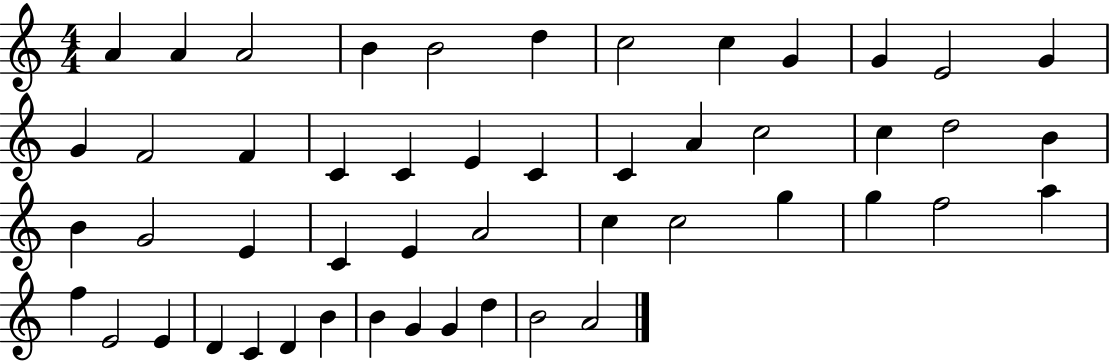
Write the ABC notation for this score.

X:1
T:
M:4/4
L:1/8
K:C
A2 A2 A4 | B2 B4 d2 | c4 c2 G2 | G2 E4 G2 |
G2 F4 F2 | C2 C2 E2 C2 | C2 A2 c4 | c2 d4 B2 |
B2 G4 E2 | C2 E2 A4 | c2 c4 g2 | g2 f4 a2 |
f2 E4 E2 | D2 C2 D2 B2 | B2 G2 G2 d2 | B4 A4 |]